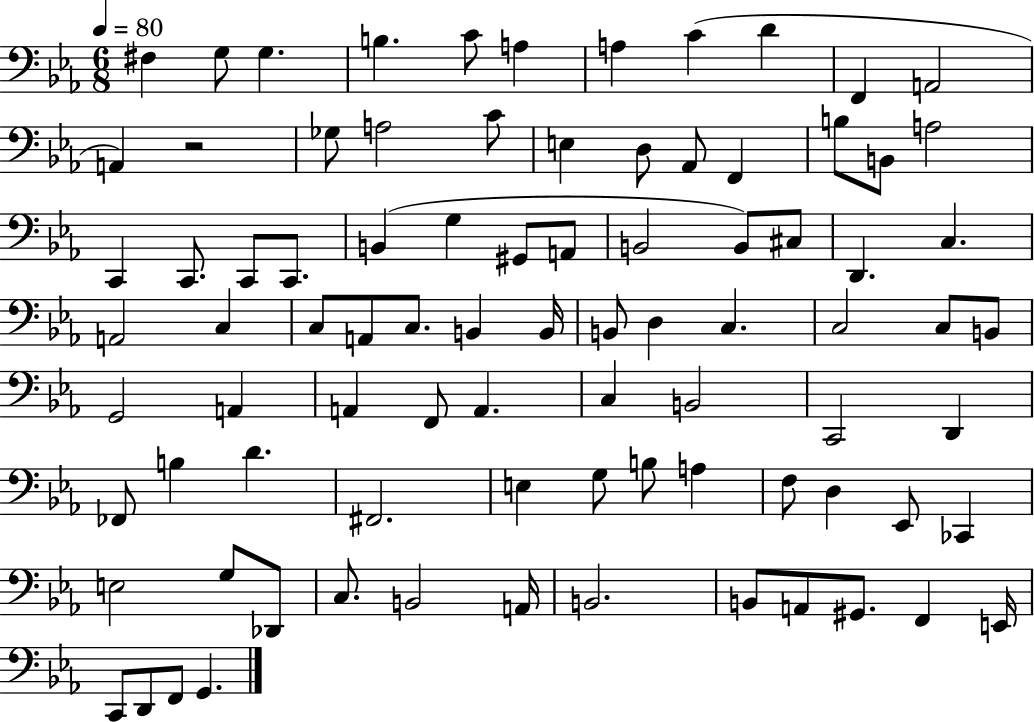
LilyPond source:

{
  \clef bass
  \numericTimeSignature
  \time 6/8
  \key ees \major
  \tempo 4 = 80
  fis4 g8 g4. | b4. c'8 a4 | a4 c'4( d'4 | f,4 a,2 | \break a,4) r2 | ges8 a2 c'8 | e4 d8 aes,8 f,4 | b8 b,8 a2 | \break c,4 c,8. c,8 c,8. | b,4( g4 gis,8 a,8 | b,2 b,8) cis8 | d,4. c4. | \break a,2 c4 | c8 a,8 c8. b,4 b,16 | b,8 d4 c4. | c2 c8 b,8 | \break g,2 a,4 | a,4 f,8 a,4. | c4 b,2 | c,2 d,4 | \break fes,8 b4 d'4. | fis,2. | e4 g8 b8 a4 | f8 d4 ees,8 ces,4 | \break e2 g8 des,8 | c8. b,2 a,16 | b,2. | b,8 a,8 gis,8. f,4 e,16 | \break c,8 d,8 f,8 g,4. | \bar "|."
}